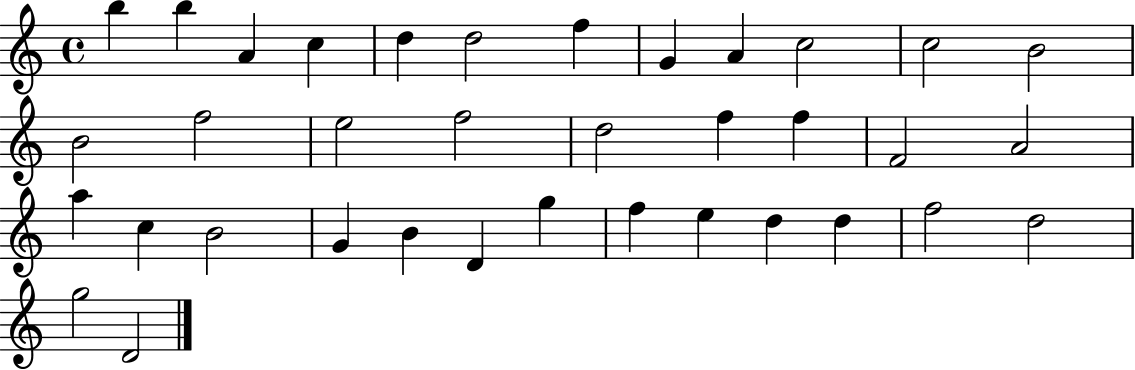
X:1
T:
M:C
L:1/8
K:C
b2 b2 A2 c2 | d2 d4 f2 | G2 A2 c4 | c4 B4 |
B4 f4 | e4 f4 | d4 f2 f2 | F4 A4 |
a2 c2 B4 | G2 B2 D2 g2 | f2 e2 d2 d2 | f4 d4 |
g4 D4 |]